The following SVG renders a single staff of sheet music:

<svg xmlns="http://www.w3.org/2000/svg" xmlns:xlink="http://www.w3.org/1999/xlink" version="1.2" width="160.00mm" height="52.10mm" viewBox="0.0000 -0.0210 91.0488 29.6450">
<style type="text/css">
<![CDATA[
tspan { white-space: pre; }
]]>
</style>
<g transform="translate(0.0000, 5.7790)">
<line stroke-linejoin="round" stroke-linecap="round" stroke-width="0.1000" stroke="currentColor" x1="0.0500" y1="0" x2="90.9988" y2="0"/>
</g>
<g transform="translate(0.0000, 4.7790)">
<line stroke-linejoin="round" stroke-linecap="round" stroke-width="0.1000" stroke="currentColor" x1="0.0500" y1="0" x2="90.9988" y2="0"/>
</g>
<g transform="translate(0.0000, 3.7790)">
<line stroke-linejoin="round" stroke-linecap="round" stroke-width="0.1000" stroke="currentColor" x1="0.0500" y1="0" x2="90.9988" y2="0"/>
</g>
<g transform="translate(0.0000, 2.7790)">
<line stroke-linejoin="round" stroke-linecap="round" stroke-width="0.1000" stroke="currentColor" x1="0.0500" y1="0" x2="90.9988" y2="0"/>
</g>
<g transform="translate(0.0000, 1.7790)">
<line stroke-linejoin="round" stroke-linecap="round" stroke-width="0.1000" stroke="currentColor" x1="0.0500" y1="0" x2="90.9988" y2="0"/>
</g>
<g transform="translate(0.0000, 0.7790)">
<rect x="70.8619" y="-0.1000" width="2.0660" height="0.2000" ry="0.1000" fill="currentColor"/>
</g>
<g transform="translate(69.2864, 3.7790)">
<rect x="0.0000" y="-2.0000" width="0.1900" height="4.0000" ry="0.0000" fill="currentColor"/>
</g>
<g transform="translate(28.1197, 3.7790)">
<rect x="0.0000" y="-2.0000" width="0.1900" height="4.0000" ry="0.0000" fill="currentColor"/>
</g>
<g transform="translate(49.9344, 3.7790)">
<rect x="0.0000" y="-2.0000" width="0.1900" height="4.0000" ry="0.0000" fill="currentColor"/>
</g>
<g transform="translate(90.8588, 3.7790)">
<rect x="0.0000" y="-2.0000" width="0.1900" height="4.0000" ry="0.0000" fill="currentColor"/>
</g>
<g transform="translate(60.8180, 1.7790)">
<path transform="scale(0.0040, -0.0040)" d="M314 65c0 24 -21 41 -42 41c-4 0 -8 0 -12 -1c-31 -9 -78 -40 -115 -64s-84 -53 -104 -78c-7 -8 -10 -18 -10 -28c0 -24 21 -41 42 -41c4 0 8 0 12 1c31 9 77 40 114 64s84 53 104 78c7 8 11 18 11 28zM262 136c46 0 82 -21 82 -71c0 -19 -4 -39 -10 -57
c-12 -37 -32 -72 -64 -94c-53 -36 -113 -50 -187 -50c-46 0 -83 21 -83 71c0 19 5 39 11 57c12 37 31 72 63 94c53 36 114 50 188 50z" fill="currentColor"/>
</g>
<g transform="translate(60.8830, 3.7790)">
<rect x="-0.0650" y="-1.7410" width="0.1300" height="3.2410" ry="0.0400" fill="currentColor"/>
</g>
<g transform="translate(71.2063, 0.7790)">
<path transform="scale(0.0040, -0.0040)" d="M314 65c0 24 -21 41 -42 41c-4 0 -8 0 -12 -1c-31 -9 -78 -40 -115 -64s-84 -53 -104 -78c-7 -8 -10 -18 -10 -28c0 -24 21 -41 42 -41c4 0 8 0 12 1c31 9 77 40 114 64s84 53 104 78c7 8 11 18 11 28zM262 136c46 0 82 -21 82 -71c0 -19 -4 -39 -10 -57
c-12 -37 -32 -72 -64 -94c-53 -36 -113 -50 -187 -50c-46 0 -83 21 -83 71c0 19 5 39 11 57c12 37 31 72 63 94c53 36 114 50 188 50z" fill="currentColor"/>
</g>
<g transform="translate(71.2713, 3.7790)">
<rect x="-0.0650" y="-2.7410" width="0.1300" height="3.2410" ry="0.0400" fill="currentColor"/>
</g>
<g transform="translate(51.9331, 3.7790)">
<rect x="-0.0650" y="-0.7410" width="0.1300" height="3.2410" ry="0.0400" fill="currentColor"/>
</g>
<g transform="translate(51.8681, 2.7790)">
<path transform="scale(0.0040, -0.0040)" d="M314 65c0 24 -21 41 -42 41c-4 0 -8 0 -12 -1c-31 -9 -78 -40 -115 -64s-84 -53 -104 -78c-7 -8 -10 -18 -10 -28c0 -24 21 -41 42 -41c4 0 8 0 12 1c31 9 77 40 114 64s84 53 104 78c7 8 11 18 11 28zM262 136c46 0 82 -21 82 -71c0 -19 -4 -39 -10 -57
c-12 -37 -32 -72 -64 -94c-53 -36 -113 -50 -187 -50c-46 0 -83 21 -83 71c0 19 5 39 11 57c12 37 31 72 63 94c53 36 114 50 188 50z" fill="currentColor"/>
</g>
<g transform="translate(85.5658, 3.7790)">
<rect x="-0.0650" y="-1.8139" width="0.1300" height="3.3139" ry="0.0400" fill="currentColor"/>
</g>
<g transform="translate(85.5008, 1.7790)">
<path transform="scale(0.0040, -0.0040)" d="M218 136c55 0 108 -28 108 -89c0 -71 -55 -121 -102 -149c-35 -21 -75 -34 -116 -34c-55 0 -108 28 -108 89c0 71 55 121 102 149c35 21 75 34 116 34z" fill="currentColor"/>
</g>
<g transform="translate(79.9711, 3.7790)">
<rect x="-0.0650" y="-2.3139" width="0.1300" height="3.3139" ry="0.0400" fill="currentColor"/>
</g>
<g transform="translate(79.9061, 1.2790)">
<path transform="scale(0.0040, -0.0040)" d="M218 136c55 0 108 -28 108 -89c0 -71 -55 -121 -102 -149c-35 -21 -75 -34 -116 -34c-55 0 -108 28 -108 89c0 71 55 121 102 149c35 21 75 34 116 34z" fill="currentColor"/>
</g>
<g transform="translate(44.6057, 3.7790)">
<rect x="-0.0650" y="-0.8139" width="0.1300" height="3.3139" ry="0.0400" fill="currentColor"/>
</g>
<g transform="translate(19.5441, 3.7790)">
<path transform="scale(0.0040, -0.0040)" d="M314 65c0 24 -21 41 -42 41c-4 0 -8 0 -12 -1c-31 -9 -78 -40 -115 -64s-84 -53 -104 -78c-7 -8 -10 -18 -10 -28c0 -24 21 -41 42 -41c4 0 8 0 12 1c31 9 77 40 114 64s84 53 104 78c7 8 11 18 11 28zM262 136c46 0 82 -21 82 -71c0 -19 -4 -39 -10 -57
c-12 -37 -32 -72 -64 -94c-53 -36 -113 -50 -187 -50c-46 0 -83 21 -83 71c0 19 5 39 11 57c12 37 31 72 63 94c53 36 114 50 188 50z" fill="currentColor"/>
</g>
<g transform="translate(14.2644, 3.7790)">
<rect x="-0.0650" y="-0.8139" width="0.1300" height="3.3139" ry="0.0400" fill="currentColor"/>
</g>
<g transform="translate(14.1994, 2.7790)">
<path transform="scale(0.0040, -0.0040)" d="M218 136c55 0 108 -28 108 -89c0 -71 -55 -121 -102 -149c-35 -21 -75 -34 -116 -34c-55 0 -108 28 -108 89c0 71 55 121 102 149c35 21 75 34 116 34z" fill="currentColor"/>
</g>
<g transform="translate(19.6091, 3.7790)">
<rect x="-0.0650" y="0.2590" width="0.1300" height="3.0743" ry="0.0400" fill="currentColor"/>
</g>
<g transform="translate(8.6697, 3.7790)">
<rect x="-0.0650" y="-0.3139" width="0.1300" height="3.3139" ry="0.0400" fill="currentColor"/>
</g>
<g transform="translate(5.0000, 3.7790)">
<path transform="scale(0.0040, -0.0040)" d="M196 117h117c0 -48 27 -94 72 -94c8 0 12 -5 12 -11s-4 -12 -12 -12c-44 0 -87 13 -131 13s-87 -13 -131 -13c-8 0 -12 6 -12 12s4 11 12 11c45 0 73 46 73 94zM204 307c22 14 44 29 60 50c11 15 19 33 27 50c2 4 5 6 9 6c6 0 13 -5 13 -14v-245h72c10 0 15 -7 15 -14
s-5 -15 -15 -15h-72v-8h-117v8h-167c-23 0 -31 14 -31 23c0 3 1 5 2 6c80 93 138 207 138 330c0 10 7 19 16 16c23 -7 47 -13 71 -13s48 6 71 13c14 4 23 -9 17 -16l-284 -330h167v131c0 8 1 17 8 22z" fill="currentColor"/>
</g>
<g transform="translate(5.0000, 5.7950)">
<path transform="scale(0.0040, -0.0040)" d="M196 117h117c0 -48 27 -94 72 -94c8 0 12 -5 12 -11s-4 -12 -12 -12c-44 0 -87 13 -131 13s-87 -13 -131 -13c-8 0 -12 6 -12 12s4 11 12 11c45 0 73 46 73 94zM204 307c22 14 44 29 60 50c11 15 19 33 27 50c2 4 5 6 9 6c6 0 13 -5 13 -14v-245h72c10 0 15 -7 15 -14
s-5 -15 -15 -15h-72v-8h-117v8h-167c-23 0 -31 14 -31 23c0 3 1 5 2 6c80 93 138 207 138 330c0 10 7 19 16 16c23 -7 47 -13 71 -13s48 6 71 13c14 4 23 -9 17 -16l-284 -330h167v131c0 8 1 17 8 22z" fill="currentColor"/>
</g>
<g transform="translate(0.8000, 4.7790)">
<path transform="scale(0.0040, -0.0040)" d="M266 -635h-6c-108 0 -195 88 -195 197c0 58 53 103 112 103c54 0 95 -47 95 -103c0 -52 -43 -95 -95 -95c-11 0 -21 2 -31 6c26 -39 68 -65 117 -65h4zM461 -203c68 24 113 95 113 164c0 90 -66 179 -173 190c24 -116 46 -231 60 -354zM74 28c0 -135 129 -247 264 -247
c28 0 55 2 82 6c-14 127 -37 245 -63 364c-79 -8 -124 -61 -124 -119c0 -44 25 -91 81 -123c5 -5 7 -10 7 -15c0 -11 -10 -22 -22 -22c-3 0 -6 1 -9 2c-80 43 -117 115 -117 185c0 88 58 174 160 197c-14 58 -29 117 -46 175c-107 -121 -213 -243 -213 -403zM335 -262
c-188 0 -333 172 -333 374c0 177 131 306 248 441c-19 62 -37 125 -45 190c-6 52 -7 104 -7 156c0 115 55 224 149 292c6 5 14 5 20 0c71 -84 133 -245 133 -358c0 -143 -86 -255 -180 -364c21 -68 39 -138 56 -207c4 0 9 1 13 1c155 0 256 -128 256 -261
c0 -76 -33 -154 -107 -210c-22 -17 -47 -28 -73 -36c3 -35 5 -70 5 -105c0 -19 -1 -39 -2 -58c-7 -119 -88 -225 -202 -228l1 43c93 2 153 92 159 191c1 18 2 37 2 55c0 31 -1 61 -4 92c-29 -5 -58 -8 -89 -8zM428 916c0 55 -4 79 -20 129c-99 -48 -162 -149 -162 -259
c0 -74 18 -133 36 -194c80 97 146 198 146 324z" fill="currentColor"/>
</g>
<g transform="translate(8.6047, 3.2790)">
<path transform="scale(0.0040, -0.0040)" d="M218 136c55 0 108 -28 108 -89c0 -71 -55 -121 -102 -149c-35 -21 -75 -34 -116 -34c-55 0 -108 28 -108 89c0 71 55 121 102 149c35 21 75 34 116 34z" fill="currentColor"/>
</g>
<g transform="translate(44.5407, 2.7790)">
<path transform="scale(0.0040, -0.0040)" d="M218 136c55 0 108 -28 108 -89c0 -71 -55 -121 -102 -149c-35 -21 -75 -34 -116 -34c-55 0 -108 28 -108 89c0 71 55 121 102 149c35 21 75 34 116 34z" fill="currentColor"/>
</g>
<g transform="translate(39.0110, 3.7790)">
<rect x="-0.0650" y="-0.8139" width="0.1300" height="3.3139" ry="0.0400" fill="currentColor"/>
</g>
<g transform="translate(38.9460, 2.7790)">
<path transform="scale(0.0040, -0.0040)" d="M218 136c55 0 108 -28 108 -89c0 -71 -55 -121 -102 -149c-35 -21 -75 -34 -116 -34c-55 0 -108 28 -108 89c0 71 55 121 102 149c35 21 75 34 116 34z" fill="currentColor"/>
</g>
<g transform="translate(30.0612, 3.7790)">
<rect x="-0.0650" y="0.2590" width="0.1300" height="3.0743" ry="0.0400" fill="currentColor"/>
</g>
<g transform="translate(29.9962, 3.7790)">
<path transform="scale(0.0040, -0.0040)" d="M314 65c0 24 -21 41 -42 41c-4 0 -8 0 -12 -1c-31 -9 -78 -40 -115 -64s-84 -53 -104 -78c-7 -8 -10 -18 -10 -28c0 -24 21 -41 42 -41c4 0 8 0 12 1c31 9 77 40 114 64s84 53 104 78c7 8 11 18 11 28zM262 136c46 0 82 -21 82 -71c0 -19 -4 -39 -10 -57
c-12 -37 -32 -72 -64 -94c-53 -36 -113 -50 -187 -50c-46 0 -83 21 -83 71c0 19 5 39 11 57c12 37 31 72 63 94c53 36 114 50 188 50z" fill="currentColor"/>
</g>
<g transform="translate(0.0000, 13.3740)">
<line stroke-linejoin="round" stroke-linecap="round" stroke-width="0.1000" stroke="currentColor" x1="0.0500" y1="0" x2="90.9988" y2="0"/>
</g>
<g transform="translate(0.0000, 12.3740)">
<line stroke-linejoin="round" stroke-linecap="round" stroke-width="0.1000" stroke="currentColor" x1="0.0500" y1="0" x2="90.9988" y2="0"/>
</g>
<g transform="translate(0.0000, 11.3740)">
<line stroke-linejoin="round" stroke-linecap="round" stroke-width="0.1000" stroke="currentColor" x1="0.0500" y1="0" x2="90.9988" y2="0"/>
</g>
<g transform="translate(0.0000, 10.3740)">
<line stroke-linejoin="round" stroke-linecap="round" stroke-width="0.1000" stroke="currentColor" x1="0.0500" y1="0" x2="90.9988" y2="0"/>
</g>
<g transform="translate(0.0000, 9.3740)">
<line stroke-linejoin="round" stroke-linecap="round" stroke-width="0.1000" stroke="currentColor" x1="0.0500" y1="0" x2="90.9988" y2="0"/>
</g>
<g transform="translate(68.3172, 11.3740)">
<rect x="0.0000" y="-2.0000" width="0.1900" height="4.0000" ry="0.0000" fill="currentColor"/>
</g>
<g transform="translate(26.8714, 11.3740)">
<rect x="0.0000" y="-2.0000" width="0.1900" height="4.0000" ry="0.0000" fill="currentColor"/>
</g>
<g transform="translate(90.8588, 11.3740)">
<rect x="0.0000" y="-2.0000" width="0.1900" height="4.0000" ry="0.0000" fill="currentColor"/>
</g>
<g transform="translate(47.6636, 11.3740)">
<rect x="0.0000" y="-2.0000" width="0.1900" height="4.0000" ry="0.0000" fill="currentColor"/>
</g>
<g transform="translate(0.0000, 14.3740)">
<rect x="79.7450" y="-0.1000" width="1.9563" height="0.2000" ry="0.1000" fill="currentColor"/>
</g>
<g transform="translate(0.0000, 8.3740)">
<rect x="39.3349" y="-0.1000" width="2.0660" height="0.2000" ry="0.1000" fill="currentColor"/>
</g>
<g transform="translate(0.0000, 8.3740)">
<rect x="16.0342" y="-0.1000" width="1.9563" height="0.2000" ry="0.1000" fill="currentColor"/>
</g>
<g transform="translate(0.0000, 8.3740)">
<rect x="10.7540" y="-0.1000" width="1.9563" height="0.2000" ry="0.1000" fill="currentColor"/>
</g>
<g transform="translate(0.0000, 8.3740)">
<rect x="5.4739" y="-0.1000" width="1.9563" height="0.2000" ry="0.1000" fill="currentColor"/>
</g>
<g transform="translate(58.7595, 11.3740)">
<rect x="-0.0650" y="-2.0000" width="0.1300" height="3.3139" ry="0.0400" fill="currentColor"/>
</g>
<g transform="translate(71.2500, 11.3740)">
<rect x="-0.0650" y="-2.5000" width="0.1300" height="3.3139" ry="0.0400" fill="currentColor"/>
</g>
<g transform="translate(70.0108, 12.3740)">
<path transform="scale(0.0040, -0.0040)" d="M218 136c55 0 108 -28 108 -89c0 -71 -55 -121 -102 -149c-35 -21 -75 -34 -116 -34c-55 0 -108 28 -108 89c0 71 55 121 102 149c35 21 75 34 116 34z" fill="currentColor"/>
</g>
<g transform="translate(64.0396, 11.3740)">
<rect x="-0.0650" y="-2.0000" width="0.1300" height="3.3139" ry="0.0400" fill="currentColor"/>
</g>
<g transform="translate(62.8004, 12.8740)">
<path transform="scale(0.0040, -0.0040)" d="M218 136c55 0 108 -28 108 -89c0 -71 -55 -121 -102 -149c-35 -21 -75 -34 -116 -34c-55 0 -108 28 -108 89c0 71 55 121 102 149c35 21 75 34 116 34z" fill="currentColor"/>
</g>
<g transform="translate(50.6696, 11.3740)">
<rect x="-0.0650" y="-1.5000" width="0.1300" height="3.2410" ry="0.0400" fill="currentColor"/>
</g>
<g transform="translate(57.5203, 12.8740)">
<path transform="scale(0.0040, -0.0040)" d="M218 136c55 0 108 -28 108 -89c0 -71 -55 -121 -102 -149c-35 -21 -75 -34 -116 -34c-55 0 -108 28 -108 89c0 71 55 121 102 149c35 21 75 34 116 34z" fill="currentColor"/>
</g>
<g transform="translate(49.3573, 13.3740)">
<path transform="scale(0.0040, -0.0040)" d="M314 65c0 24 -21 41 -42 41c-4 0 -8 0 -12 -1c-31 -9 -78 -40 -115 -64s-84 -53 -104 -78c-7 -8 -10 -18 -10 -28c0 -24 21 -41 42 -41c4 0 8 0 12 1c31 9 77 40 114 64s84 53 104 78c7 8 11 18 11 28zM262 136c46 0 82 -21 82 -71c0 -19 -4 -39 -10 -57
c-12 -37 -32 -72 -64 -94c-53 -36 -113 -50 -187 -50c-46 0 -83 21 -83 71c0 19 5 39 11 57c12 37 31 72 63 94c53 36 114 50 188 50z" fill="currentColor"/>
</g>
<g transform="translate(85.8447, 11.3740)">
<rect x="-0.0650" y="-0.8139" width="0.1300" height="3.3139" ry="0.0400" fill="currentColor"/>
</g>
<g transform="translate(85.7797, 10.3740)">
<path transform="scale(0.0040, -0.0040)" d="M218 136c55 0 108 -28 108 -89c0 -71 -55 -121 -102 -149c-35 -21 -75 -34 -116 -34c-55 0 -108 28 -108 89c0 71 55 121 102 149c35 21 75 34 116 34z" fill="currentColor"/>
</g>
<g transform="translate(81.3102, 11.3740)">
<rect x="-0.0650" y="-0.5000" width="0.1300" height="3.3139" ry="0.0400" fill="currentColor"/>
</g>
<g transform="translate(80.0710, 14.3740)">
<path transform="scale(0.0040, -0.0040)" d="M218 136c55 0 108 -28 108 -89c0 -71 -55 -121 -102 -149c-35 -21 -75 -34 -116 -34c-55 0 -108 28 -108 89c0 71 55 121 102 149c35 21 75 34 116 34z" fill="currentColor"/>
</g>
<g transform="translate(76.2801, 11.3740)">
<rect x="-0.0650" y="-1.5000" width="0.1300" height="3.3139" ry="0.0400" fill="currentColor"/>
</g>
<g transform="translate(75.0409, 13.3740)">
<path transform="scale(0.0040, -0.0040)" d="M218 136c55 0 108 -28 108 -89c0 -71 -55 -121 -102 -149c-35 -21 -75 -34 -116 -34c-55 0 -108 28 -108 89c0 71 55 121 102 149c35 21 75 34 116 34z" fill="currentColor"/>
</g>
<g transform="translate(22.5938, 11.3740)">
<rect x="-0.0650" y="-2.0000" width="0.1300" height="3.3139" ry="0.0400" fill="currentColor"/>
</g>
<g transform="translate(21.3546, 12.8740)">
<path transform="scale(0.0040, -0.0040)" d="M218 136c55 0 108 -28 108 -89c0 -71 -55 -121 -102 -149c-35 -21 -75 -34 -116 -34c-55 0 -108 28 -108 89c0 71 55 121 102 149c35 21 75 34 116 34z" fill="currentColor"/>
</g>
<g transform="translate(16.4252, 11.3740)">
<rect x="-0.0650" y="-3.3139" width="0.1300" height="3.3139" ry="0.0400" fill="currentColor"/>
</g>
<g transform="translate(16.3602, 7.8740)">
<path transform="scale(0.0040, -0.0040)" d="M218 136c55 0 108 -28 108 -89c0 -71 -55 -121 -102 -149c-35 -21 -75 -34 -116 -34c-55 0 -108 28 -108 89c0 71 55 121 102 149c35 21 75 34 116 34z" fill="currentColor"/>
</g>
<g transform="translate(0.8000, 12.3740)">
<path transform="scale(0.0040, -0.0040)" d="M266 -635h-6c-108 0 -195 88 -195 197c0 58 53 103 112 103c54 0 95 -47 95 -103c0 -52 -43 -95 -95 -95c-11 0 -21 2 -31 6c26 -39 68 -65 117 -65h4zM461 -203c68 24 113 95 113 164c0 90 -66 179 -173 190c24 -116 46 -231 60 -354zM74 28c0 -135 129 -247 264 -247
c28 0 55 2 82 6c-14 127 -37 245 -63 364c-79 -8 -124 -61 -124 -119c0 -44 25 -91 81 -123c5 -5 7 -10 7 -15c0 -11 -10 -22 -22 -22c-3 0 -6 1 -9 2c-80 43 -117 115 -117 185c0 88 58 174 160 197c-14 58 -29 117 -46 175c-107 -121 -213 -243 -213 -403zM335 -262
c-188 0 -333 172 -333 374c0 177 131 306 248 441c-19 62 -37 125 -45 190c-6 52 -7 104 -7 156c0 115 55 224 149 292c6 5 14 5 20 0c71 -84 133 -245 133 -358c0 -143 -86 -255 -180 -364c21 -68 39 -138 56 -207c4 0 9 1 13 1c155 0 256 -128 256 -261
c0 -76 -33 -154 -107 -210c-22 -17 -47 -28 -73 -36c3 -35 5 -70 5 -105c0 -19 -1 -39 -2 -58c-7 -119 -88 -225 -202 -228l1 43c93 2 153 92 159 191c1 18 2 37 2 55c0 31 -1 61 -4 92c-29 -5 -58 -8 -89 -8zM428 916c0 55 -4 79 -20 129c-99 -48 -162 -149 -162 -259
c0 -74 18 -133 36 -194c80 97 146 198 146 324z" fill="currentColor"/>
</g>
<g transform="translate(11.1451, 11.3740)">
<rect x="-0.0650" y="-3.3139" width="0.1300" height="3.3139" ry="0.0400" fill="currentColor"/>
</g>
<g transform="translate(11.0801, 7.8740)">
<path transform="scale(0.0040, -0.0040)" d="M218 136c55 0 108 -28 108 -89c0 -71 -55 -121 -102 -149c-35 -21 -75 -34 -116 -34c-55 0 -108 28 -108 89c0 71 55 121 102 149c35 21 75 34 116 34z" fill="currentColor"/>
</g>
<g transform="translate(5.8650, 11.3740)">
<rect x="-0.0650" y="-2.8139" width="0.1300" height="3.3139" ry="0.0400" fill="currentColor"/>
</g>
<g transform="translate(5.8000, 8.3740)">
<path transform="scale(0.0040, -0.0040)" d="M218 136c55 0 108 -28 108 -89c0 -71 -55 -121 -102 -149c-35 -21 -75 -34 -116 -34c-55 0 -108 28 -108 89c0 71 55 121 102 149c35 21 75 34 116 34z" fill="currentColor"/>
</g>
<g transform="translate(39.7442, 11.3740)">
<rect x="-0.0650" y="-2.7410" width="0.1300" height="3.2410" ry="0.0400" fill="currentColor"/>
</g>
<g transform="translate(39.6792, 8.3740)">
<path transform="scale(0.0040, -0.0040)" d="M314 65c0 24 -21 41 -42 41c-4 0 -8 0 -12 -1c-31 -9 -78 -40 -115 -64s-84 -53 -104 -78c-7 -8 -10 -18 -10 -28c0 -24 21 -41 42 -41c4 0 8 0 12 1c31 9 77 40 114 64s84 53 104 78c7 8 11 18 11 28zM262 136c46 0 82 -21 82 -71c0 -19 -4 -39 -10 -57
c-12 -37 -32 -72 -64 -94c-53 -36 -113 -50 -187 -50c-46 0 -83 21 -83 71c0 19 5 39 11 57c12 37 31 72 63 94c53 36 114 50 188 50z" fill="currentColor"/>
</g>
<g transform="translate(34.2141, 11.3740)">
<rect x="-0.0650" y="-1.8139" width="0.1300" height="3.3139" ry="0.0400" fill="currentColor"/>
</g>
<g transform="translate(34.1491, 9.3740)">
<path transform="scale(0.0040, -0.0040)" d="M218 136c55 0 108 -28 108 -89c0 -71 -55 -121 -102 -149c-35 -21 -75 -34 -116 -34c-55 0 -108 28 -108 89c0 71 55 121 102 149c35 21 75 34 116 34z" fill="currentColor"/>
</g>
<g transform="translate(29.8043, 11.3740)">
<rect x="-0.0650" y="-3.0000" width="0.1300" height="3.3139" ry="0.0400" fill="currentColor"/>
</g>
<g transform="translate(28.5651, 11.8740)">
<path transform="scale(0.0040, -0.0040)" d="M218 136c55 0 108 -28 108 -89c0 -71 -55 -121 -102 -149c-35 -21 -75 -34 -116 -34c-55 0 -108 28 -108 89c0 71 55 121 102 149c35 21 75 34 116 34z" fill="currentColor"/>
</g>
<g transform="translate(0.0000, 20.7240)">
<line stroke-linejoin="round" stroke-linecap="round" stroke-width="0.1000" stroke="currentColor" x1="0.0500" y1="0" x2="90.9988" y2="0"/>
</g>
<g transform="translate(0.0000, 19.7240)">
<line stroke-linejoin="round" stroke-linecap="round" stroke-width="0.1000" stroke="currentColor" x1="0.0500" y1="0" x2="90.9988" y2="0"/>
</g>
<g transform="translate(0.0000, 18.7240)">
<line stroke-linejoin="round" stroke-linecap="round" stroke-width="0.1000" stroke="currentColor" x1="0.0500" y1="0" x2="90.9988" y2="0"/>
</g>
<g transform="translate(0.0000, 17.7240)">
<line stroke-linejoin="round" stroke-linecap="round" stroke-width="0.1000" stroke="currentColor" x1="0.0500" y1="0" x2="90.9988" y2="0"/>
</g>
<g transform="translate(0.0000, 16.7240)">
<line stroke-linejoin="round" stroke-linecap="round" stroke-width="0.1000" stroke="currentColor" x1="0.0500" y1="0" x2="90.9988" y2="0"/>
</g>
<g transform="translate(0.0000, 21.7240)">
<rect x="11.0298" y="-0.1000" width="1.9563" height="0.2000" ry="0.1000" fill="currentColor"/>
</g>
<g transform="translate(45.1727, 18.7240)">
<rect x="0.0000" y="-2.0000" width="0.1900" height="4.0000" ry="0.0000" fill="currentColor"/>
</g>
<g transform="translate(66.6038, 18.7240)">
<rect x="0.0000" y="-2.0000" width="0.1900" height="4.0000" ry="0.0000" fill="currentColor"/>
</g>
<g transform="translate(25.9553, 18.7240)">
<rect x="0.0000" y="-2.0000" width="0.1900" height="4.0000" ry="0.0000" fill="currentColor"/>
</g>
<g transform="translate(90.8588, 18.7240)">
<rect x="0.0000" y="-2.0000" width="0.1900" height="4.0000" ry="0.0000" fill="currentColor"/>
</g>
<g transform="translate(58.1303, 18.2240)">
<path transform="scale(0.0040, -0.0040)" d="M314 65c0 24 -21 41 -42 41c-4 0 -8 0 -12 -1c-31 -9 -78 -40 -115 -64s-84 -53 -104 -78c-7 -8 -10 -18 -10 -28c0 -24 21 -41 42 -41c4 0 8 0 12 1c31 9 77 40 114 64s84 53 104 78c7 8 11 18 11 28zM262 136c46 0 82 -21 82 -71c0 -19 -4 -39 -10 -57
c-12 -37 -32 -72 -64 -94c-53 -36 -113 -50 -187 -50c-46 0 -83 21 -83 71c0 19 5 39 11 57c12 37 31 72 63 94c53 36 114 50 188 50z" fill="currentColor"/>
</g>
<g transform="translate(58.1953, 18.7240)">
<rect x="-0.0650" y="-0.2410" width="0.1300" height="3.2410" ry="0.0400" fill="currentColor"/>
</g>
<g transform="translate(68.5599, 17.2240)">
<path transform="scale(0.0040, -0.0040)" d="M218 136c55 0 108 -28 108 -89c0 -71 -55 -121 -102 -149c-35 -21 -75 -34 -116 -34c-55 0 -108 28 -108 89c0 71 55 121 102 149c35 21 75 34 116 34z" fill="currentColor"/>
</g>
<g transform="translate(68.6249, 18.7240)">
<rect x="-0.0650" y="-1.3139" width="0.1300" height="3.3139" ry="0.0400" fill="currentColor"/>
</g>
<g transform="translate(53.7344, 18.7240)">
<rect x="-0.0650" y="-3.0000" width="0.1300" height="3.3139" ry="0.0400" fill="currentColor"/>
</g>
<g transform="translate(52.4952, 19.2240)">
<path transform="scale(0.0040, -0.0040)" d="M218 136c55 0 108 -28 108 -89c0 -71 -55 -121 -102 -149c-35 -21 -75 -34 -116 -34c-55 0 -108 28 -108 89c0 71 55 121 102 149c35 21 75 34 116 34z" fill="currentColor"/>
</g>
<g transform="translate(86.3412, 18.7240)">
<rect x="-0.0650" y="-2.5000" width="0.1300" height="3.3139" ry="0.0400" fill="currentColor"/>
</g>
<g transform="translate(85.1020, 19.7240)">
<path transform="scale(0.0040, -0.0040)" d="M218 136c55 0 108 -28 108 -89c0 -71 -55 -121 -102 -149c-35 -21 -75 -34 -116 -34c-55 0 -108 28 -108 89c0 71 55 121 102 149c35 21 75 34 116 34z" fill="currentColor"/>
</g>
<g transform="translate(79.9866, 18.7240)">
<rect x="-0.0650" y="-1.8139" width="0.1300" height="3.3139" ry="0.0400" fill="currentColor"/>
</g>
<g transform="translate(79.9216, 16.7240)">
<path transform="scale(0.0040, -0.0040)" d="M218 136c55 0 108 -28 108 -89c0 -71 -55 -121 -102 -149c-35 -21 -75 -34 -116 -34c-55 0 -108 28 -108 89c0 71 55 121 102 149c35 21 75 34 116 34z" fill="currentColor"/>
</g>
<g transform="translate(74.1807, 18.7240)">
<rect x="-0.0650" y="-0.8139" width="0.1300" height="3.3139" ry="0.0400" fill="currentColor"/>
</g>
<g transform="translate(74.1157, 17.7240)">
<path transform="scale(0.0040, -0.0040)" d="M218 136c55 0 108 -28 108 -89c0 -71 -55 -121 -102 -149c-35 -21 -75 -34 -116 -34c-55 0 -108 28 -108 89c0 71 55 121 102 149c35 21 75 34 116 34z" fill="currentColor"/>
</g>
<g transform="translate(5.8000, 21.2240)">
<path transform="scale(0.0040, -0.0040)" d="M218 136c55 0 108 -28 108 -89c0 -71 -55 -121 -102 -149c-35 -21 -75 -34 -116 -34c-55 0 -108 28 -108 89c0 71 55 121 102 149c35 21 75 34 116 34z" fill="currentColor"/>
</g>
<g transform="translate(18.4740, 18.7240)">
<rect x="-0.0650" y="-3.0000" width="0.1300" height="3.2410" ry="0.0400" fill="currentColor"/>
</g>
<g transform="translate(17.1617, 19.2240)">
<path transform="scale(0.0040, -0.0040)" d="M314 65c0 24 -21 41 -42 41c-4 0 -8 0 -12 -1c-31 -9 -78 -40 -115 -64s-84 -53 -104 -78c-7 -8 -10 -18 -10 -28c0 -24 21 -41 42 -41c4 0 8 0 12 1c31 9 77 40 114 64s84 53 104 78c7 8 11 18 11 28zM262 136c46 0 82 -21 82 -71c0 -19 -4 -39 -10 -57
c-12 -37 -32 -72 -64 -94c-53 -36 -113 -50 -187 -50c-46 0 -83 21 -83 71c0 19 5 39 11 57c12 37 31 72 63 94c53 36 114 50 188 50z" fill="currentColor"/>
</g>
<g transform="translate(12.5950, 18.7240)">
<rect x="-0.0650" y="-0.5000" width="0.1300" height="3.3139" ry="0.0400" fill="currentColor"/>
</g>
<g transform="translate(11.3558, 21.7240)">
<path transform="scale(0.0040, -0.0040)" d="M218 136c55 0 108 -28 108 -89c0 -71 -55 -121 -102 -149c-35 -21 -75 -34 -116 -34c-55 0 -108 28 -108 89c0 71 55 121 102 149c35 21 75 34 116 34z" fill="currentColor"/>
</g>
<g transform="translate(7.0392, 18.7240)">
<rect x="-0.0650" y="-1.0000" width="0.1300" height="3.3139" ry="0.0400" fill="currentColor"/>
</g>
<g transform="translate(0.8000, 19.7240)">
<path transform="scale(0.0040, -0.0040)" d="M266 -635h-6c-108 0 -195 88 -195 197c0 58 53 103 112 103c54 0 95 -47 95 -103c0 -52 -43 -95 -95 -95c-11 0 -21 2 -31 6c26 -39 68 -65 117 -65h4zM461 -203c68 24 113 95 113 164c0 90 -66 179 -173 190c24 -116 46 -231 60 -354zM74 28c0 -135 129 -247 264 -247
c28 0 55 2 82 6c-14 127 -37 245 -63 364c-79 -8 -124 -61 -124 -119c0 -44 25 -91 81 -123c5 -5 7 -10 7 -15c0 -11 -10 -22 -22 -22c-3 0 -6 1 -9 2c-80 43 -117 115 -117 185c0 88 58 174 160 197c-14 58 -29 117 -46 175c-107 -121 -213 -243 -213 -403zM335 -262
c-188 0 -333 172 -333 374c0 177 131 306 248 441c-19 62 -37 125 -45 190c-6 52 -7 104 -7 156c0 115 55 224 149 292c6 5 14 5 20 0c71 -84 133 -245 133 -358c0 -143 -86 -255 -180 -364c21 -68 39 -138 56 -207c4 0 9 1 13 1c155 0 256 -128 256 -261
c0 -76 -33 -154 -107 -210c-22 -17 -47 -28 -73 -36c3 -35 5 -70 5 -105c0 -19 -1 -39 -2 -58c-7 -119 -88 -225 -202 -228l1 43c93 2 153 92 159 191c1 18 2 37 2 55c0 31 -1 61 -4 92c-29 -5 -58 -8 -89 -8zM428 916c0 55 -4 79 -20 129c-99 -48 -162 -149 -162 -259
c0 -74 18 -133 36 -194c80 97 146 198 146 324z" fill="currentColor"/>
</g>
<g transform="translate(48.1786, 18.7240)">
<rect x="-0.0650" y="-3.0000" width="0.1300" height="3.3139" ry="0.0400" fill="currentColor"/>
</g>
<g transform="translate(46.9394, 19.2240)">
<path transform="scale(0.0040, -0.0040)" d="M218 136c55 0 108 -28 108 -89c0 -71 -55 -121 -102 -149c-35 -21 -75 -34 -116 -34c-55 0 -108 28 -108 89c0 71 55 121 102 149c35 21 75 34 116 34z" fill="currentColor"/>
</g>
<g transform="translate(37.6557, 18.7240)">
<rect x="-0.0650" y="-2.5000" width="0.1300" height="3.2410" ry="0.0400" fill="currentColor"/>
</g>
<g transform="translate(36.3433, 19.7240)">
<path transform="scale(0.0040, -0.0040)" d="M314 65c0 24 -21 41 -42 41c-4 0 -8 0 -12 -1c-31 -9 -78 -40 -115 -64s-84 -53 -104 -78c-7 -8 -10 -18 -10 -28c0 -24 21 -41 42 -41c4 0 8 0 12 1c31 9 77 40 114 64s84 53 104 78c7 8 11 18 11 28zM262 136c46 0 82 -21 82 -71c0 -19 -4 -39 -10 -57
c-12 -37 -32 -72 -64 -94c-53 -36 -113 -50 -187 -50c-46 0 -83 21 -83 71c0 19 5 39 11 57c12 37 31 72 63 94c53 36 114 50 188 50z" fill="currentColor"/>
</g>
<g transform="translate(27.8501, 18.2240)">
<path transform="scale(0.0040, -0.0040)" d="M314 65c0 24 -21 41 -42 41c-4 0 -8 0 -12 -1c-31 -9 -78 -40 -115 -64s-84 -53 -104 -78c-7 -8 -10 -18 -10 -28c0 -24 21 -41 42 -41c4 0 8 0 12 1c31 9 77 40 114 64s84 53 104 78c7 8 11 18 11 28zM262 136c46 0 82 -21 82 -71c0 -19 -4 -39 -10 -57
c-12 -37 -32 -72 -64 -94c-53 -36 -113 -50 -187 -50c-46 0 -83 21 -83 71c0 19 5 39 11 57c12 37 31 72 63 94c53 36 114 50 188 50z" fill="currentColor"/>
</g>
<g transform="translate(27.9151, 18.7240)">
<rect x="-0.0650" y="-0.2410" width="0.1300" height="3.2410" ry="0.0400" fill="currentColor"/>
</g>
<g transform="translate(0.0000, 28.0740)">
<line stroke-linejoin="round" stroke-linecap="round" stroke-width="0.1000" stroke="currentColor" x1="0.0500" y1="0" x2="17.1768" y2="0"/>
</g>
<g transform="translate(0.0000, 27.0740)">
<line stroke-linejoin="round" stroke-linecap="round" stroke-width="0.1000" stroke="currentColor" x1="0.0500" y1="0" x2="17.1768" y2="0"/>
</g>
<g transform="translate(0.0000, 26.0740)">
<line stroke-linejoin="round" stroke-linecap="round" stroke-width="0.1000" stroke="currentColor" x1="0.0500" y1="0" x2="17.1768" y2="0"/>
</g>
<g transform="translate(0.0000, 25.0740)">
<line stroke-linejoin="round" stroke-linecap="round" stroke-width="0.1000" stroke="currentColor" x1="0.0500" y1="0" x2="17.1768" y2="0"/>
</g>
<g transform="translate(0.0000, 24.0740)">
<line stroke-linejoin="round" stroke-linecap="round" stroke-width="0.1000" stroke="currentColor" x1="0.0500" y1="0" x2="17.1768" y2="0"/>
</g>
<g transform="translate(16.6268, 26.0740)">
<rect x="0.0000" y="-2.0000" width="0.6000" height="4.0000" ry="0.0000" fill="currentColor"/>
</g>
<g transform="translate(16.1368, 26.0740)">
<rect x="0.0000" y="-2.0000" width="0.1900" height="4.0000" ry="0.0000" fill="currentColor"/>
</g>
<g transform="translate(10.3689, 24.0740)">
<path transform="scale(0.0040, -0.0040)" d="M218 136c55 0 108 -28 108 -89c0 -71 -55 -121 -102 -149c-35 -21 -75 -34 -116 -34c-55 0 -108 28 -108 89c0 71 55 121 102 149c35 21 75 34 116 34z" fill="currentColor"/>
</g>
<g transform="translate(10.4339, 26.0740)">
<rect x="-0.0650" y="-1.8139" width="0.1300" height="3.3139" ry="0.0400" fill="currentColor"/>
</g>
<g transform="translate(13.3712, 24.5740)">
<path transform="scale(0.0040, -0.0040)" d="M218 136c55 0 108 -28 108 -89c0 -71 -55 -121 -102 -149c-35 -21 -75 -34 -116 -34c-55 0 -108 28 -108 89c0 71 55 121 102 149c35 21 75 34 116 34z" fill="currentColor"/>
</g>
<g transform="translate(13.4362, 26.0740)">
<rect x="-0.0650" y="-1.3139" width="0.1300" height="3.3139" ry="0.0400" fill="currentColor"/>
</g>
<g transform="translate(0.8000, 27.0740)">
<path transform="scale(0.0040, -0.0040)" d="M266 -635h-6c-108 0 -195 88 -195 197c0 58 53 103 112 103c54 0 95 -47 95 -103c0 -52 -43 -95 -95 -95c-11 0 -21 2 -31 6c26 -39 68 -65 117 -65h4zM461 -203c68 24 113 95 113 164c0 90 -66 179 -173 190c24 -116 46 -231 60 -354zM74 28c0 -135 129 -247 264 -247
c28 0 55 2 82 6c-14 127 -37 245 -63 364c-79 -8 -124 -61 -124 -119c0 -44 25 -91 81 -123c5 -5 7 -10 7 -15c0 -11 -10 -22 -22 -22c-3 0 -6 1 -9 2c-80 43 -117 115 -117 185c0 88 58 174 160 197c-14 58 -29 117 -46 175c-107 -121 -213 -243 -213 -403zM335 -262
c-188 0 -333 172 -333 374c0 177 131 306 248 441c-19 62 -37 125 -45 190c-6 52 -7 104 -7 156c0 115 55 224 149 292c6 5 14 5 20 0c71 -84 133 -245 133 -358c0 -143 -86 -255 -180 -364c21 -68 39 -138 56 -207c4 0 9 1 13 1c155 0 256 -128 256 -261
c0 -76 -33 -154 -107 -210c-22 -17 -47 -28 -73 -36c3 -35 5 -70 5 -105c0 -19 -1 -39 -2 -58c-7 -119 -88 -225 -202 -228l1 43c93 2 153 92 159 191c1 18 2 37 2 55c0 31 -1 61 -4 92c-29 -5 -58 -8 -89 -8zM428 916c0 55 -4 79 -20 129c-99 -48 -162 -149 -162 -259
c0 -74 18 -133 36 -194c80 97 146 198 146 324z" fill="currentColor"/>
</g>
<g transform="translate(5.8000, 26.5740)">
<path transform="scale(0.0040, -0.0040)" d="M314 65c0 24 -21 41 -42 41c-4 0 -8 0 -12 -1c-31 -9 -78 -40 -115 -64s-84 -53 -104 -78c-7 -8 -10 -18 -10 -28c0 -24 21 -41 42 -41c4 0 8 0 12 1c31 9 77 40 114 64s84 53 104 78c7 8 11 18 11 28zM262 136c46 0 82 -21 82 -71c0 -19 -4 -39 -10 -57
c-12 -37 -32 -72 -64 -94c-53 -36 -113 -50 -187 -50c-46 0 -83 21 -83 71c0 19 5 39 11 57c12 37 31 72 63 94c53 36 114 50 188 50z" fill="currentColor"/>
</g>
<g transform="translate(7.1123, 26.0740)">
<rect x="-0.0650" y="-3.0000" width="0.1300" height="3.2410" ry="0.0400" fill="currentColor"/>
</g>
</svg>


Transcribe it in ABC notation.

X:1
T:
M:4/4
L:1/8
K:C
c2 d2 B4 | B4 d2 d2 | d4 f4 | a4 g2 f2 |
a2 b2 b2 F2 | A2 f2 a4 | E4 F2 F2 | G2 E2 C2 d2 |
D2 C2 A4 | c4 G4 | A2 A2 c4 | e2 d2 f2 G2 |
A4 f2 e2 |]